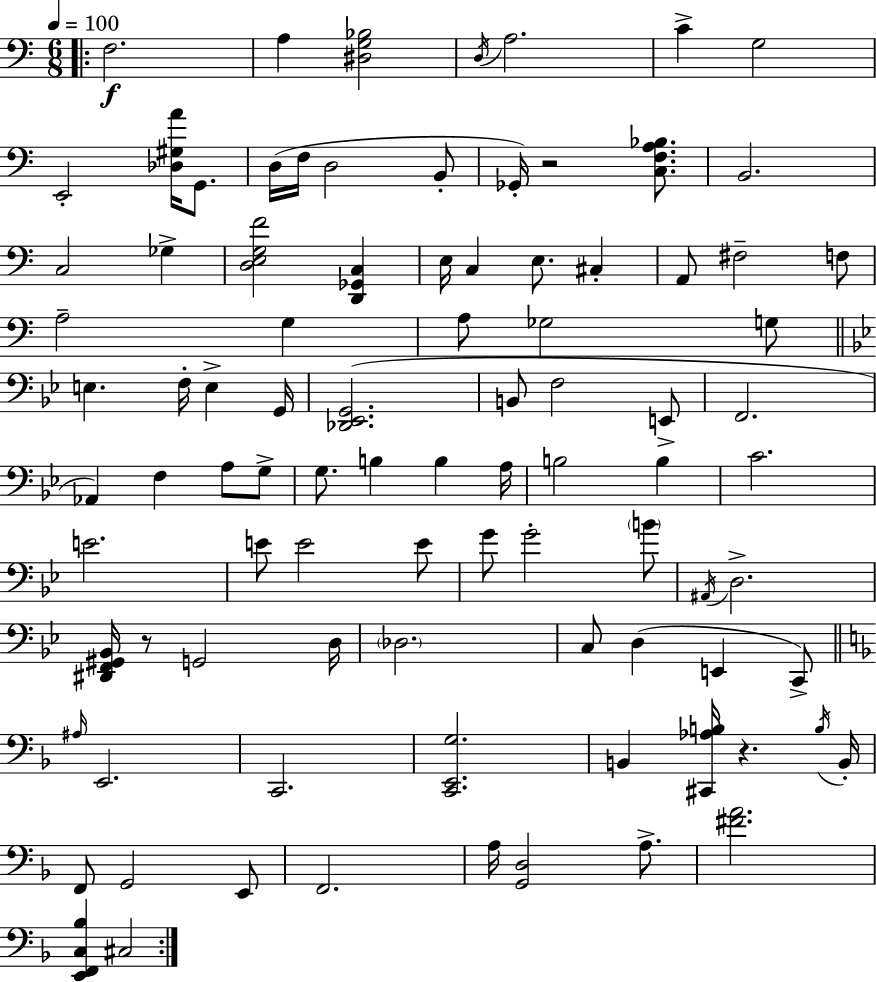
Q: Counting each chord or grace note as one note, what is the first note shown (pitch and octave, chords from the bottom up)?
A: F3